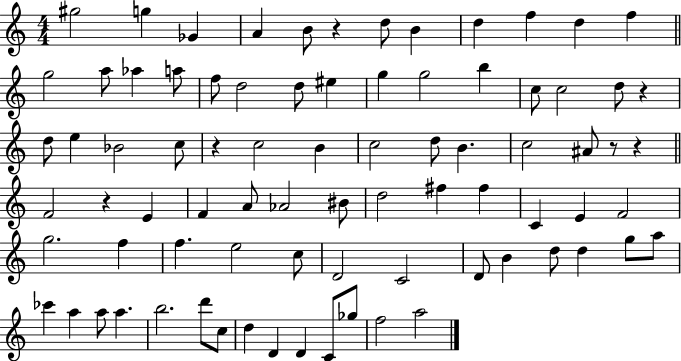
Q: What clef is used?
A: treble